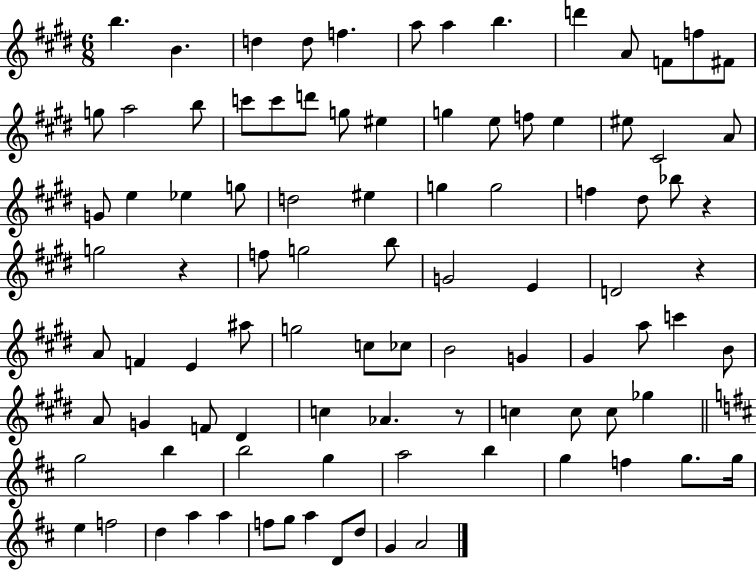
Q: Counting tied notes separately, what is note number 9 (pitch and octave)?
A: D6